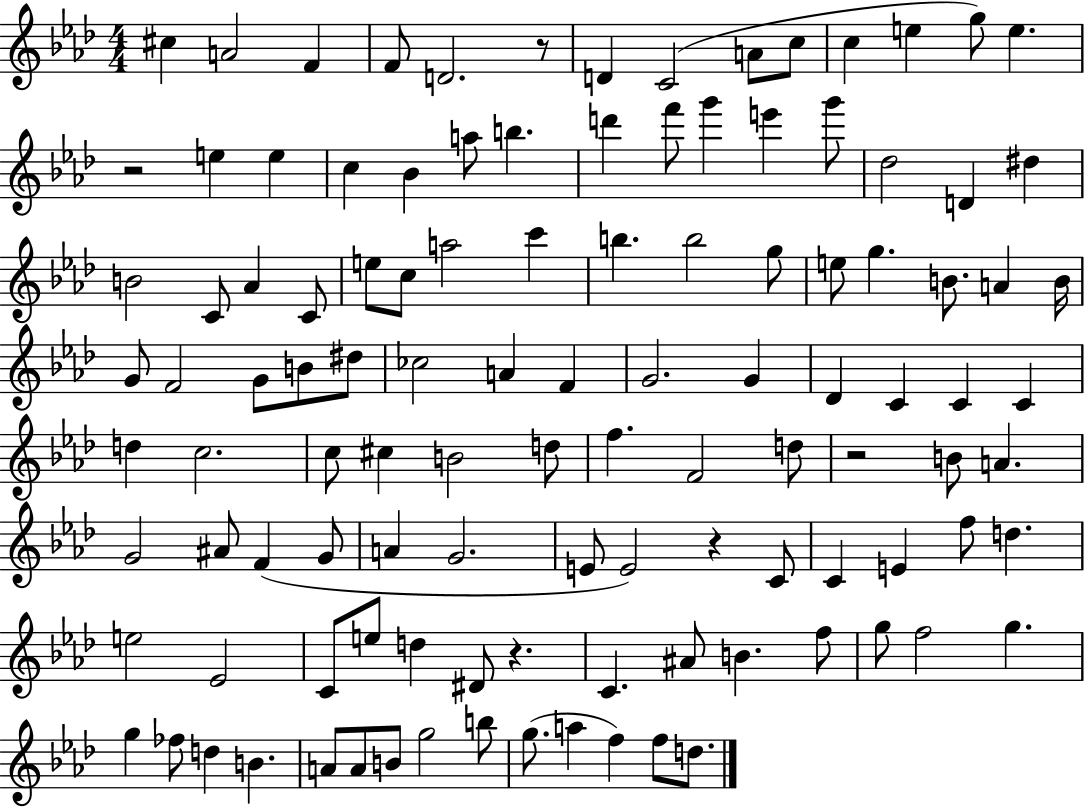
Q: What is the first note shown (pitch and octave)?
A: C#5